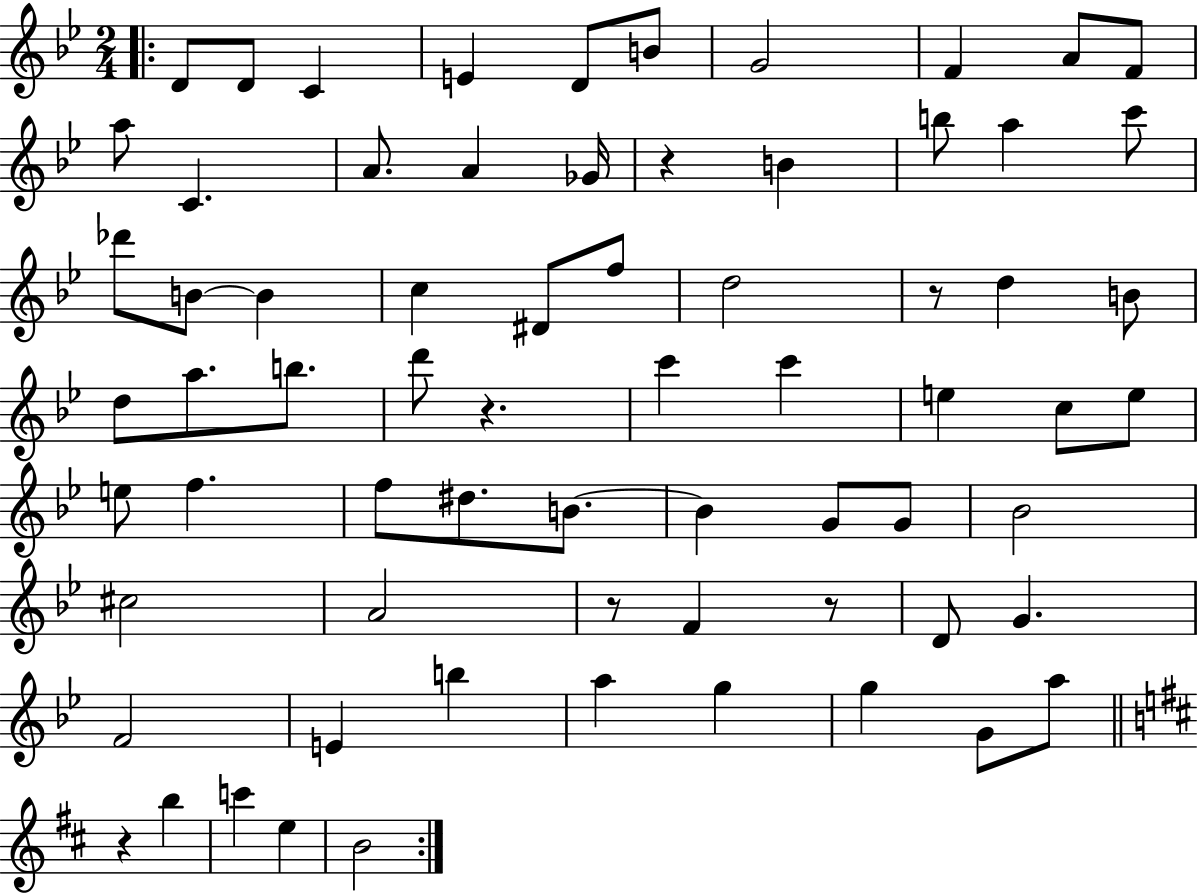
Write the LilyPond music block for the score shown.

{
  \clef treble
  \numericTimeSignature
  \time 2/4
  \key bes \major
  \repeat volta 2 { \bar ".|:" d'8 d'8 c'4 | e'4 d'8 b'8 | g'2 | f'4 a'8 f'8 | \break a''8 c'4. | a'8. a'4 ges'16 | r4 b'4 | b''8 a''4 c'''8 | \break des'''8 b'8~ b'4 | c''4 dis'8 f''8 | d''2 | r8 d''4 b'8 | \break d''8 a''8. b''8. | d'''8 r4. | c'''4 c'''4 | e''4 c''8 e''8 | \break e''8 f''4. | f''8 dis''8. b'8.~ | b'4 g'8 g'8 | bes'2 | \break cis''2 | a'2 | r8 f'4 r8 | d'8 g'4. | \break f'2 | e'4 b''4 | a''4 g''4 | g''4 g'8 a''8 | \break \bar "||" \break \key d \major r4 b''4 | c'''4 e''4 | b'2 | }
}